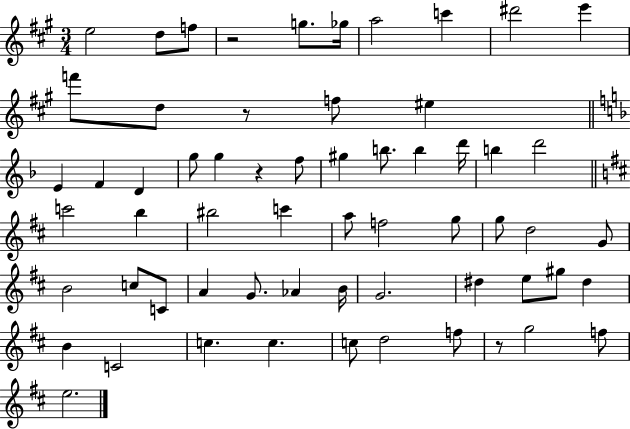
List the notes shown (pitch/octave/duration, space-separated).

E5/h D5/e F5/e R/h G5/e. Gb5/s A5/h C6/q D#6/h E6/q F6/e D5/e R/e F5/e E#5/q E4/q F4/q D4/q G5/e G5/q R/q F5/e G#5/q B5/e. B5/q D6/s B5/q D6/h C6/h B5/q B#5/h C6/q A5/e F5/h G5/e G5/e D5/h G4/e B4/h C5/e C4/e A4/q G4/e. Ab4/q B4/s G4/h. D#5/q E5/e G#5/e D#5/q B4/q C4/h C5/q. C5/q. C5/e D5/h F5/e R/e G5/h F5/e E5/h.